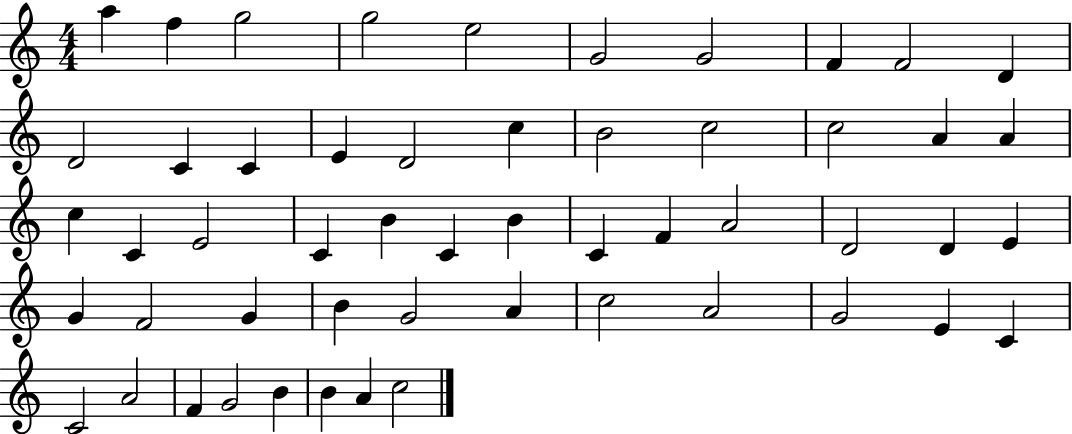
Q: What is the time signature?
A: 4/4